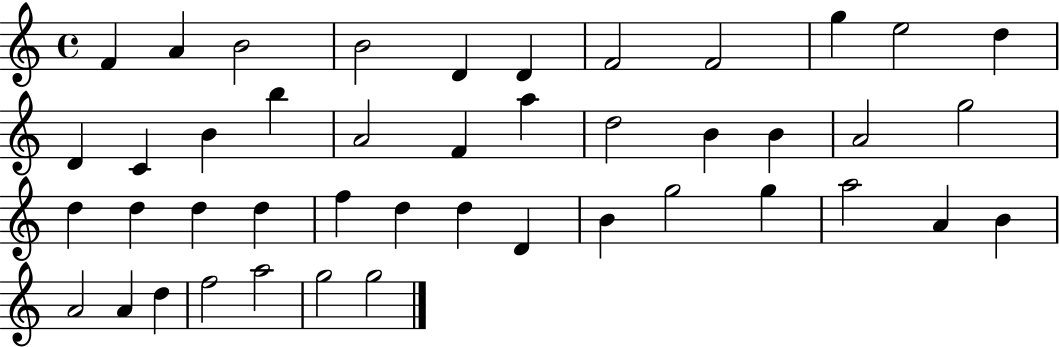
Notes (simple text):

F4/q A4/q B4/h B4/h D4/q D4/q F4/h F4/h G5/q E5/h D5/q D4/q C4/q B4/q B5/q A4/h F4/q A5/q D5/h B4/q B4/q A4/h G5/h D5/q D5/q D5/q D5/q F5/q D5/q D5/q D4/q B4/q G5/h G5/q A5/h A4/q B4/q A4/h A4/q D5/q F5/h A5/h G5/h G5/h